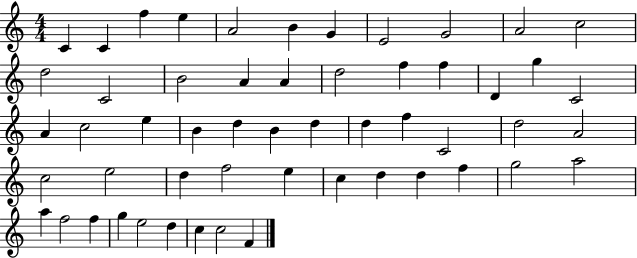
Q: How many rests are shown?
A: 0